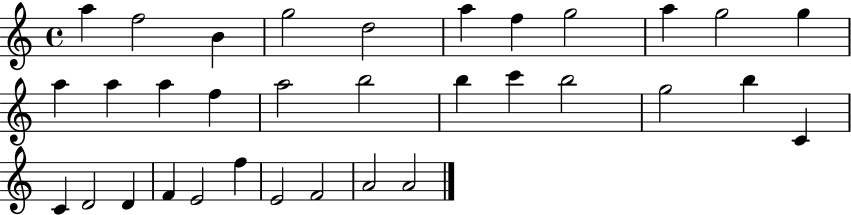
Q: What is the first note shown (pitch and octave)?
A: A5